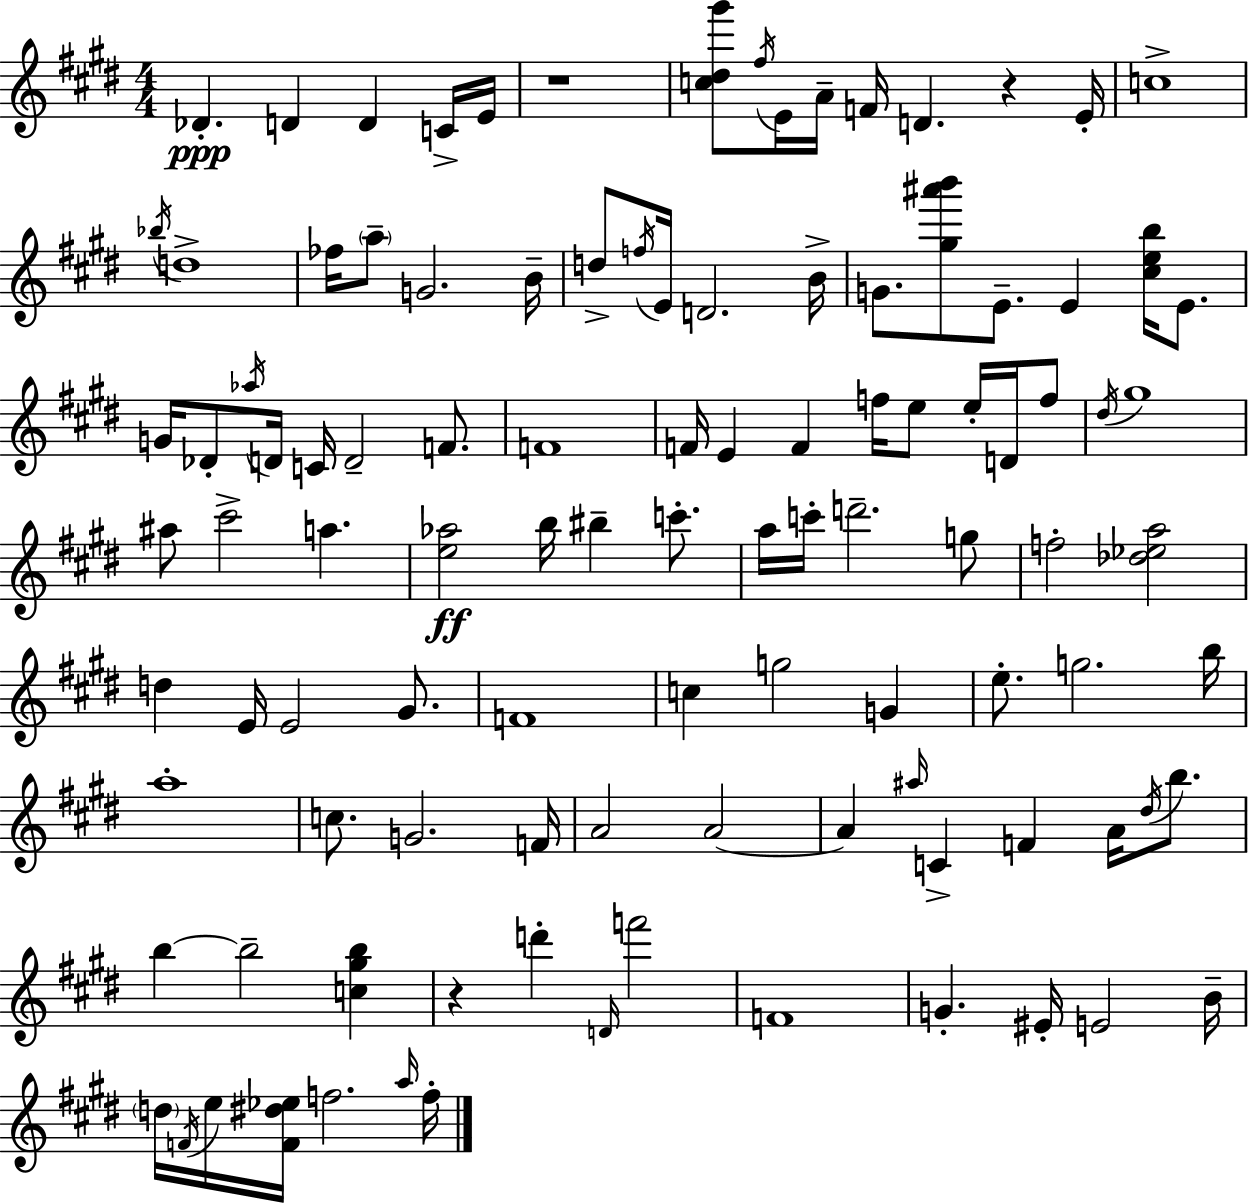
{
  \clef treble
  \numericTimeSignature
  \time 4/4
  \key e \major
  des'4.-.\ppp d'4 d'4 c'16-> e'16 | r1 | <c'' dis'' gis'''>8 \acciaccatura { fis''16 } e'16 a'16-- f'16 d'4. r4 e'16-. | c''1-> | \break \acciaccatura { bes''16 } d''1-> | fes''16 \parenthesize a''8-- g'2. b'16-- | d''8-> \acciaccatura { f''16 } e'16 d'2. b'16-> | g'8. <gis'' ais''' b'''>8 e'8.-- e'4 <cis'' e'' b''>16 e'8. | \break g'16 des'8-. \acciaccatura { aes''16 } d'16 c'16 d'2-- f'8. | f'1 | f'16 e'4 f'4 f''16 e''8 e''16-. d'16 f''8 | \acciaccatura { dis''16 } gis''1 | \break ais''8 cis'''2-> a''4. | <e'' aes''>2\ff b''16 bis''4-- c'''8.-. | a''16 c'''16-. d'''2.-- g''8 | f''2-. <des'' ees'' a''>2 | \break d''4 e'16 e'2 gis'8. | f'1 | c''4 g''2 g'4 | e''8.-. g''2. b''16 | \break a''1-. | c''8. g'2. f'16 | a'2 a'2~ | a'4 \grace { ais''16 } c'4-> f'4 a'16 \acciaccatura { dis''16 } b''8. | \break b''4~ b''2-- <c'' gis'' b''>4 | r4 d'''4-. \grace { d'16 } f'''2 | f'1 | g'4.-. eis'16-. e'2 b'16-- | \break \parenthesize d''16 \acciaccatura { f'16 } e''16 <f' dis'' ees''>16 f''2. \grace { a''16 } f''16-. | \bar "|."
}